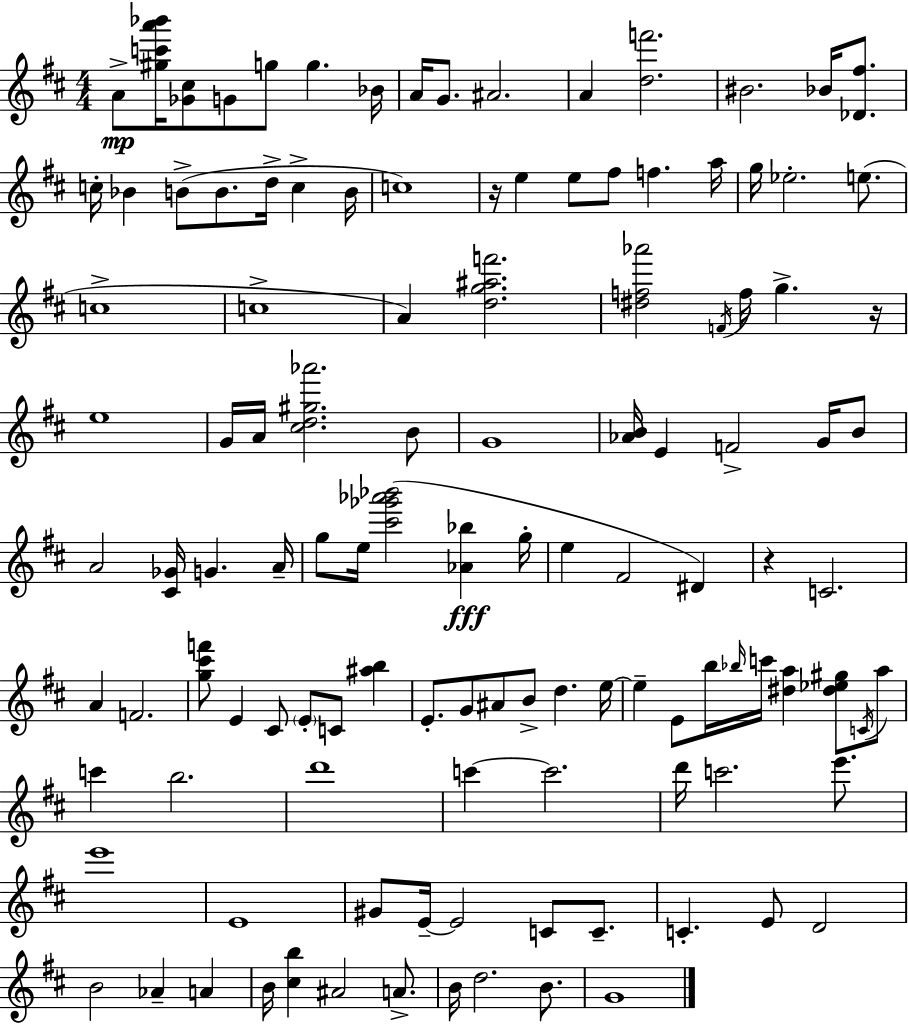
X:1
T:
M:4/4
L:1/8
K:D
!mp!!accent!A [^g=c'a'_b']/2 [_G^c] =G =g =g3 _B/2 | A/2 G3/2 ^A6 | A2 [d=f']6 | ^B6 _B/2 [_Df]3/2 |
.=c/2 _B2 (!accent!=B =B3/2 !accent!d/2 !accent!=c2 =B/2 | =c8) | z/2 e2 e f =f3 a/2 | g/2 ._e6 (=e3/2 |
!accent!=c8 | !accent!=c8 | A2) [dg^a=f']6 | [^d=f_a']4 {/=F/2} =f/2 !accent!g3 z/2 |
e8 | G/2 A/2 [cd^g_a']6 B | G8 | [_AB]/2 E2 !accent!=F4 G/2 B |
A4 [C_G]/2 =G3 !tenuto!A/2 | g e/2 ([c'_g'_a'_b']4 !fff![_A_b]2 .=g/2 | e2 F4 ^D2) | z2 =C6 |
A2 =F6 | [gc'=f'] E2 C .E =C [^ab]2 | .E3/2 G ^A !accent!B d3 e/2- | !tenuto!e2 E b/2 {_b/2} =c'/2 [^da]2 [^d_e^g] {/=C/2} a |
=c'2 b6 | d'8 | =c'2- =c'6 | d'/2 =c'6 e'3/2 |
e'8 | E8 | ^G !tenuto!E/2- E4 =C !tenuto!=C3/2 | .=C3 E D4 |
B4 !tenuto!_A2 =A2 | B/2 [cb]2 ^A4 !accent!=A3/2 | B/2 d6 B3/2 | G8 |]